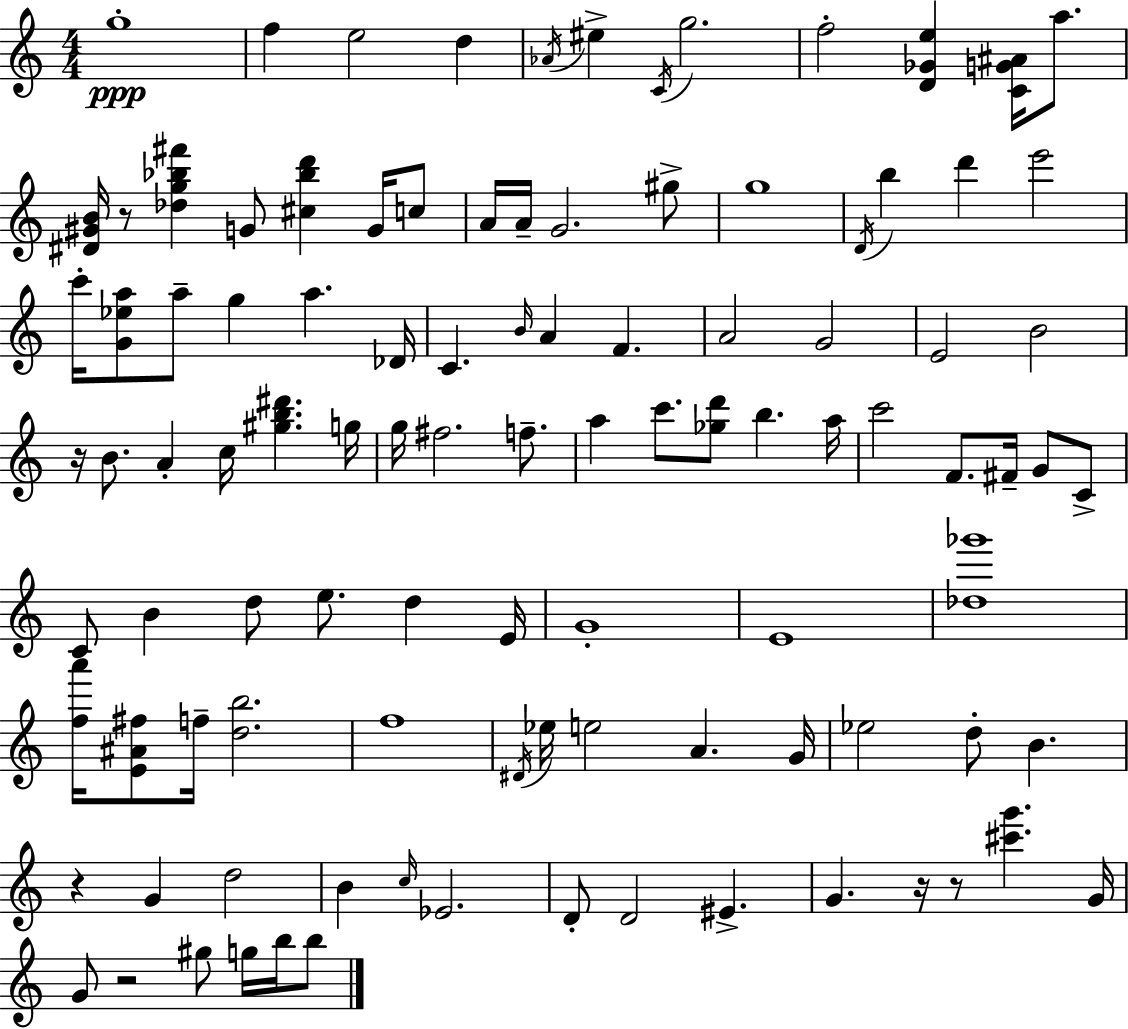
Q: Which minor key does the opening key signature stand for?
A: A minor